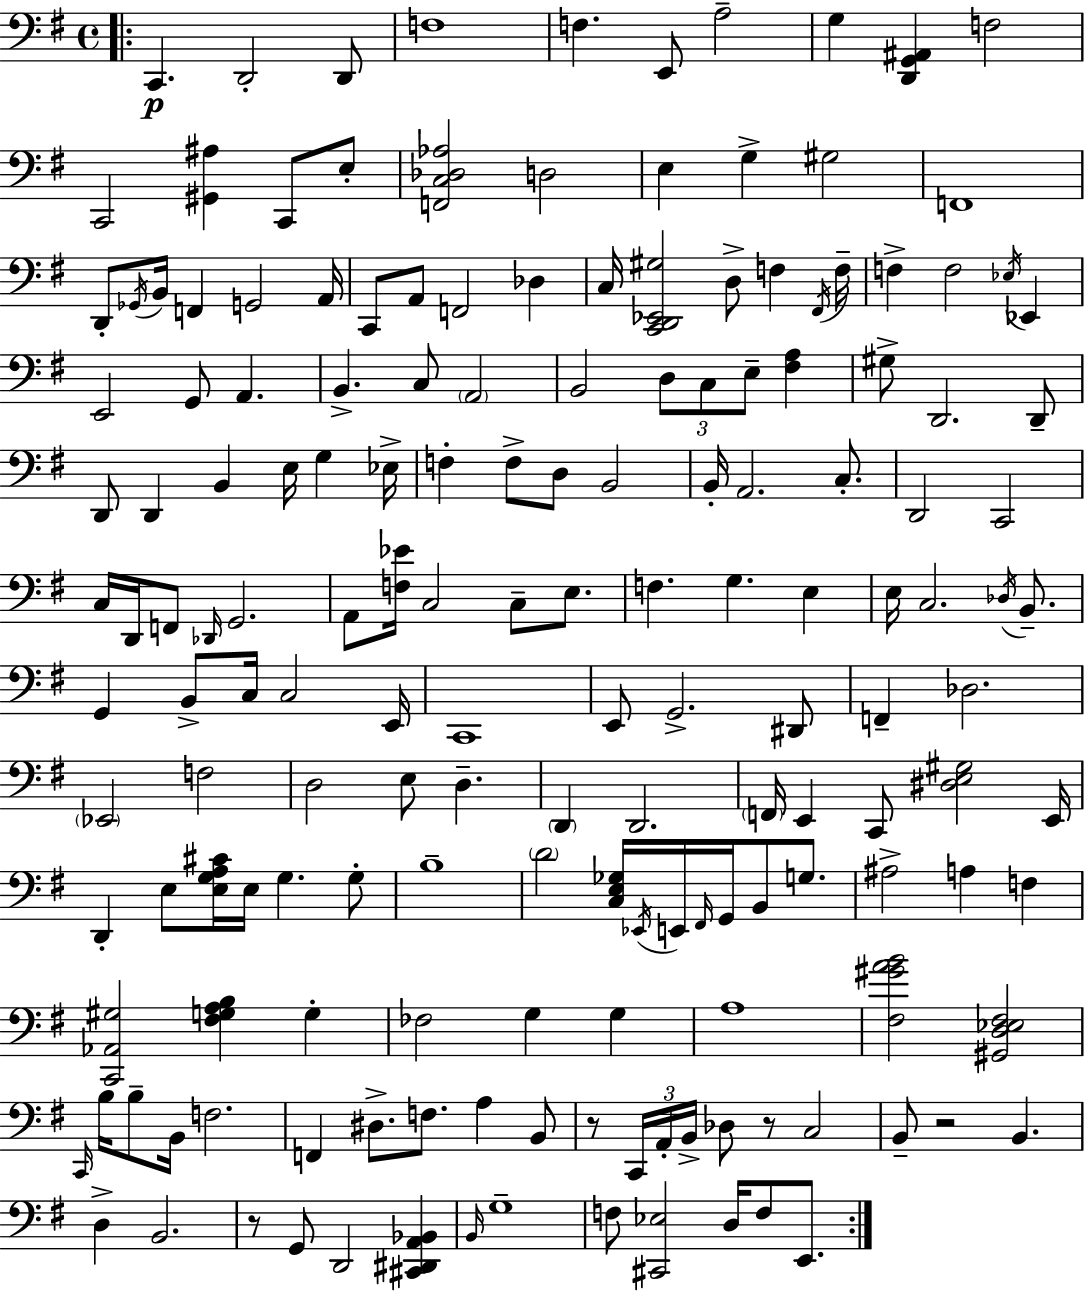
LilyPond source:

{
  \clef bass
  \time 4/4
  \defaultTimeSignature
  \key g \major
  \repeat volta 2 { \bar ".|:" c,4.\p d,2-. d,8 | f1 | f4. e,8 a2-- | g4 <d, g, ais,>4 f2 | \break c,2 <gis, ais>4 c,8 e8-. | <f, c des aes>2 d2 | e4 g4-> gis2 | f,1 | \break d,8-. \acciaccatura { ges,16 } b,16 f,4 g,2 a,16 | c,8 a,8 f,2 des4 | c16 <c, d, ees, gis>2 d8-> f4 \acciaccatura { fis,16 } f16-- | f4-> f2 \acciaccatura { ees16 } ees,4 | \break e,2 g,8 a,4. | b,4.-> c8 \parenthesize a,2 | b,2 \tuplet 3/2 { d8 c8 e8-- } <fis a>4 | gis8-> d,2. d,8-- | \break d,8 d,4 b,4 e16 g4 ees16-> | f4-. f8-> d8 b,2 | b,16-. a,2. c8.-. | d,2 c,2 | \break c16 d,16 f,8 \grace { des,16 } g,2. | a,8 <f ees'>16 c2 c8-- e8. | f4. g4. e4 | e16 c2. \acciaccatura { des16 } b,8.-- | \break g,4 b,8-> c16 c2 e,16 | c,1 | e,8 g,2.-> dis,8 | f,4-- des2. | \break \parenthesize ees,2 f2 | d2 e8 d4.-- | \parenthesize d,4 d,2. | \parenthesize f,16 e,4 c,8 <dis e gis>2 e,16 | \break d,4-. e8 <e g a cis'>16 e16 g4. g8-. | b1-- | \parenthesize d'2 <c e ges>16 \acciaccatura { ees,16 } e,16 \grace { fis,16 } g,16 b,8 g8. | ais2-> a4 f4 | \break <c, aes, gis>2 <fis g a b>4 g4-. | fes2 g4 g4 | a1 | <fis gis' a' b'>2 <gis, d ees fis>2 | \break \grace { c,16 } b16 b8-- b,16 f2. | f,4 dis8.-> f8. a4 b,8 | r8 \tuplet 3/2 { c,16 a,16-. b,16-> } des8 r8 c2 | b,8-- r2 b,4. | \break d4-> b,2. | r8 g,8 d,2 <cis, dis, a, bes,>4 | \grace { b,16 } g1-- | f8 <cis, ees>2 d16 f8 e,8. | \break }
}